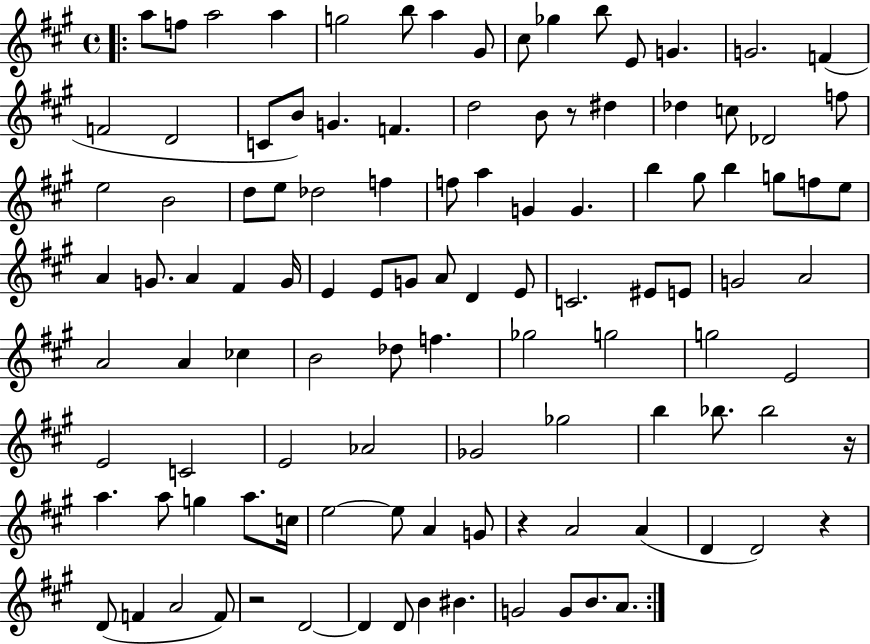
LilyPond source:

{
  \clef treble
  \time 4/4
  \defaultTimeSignature
  \key a \major
  \repeat volta 2 { \bar ".|:" a''8 f''8 a''2 a''4 | g''2 b''8 a''4 gis'8 | cis''8 ges''4 b''8 e'8 g'4. | g'2. f'4( | \break f'2 d'2 | c'8 b'8) g'4. f'4. | d''2 b'8 r8 dis''4 | des''4 c''8 des'2 f''8 | \break e''2 b'2 | d''8 e''8 des''2 f''4 | f''8 a''4 g'4 g'4. | b''4 gis''8 b''4 g''8 f''8 e''8 | \break a'4 g'8. a'4 fis'4 g'16 | e'4 e'8 g'8 a'8 d'4 e'8 | c'2. eis'8 e'8 | g'2 a'2 | \break a'2 a'4 ces''4 | b'2 des''8 f''4. | ges''2 g''2 | g''2 e'2 | \break e'2 c'2 | e'2 aes'2 | ges'2 ges''2 | b''4 bes''8. bes''2 r16 | \break a''4. a''8 g''4 a''8. c''16 | e''2~ e''8 a'4 g'8 | r4 a'2 a'4( | d'4 d'2) r4 | \break d'8( f'4 a'2 f'8) | r2 d'2~ | d'4 d'8 b'4 bis'4. | g'2 g'8 b'8. a'8. | \break }
}